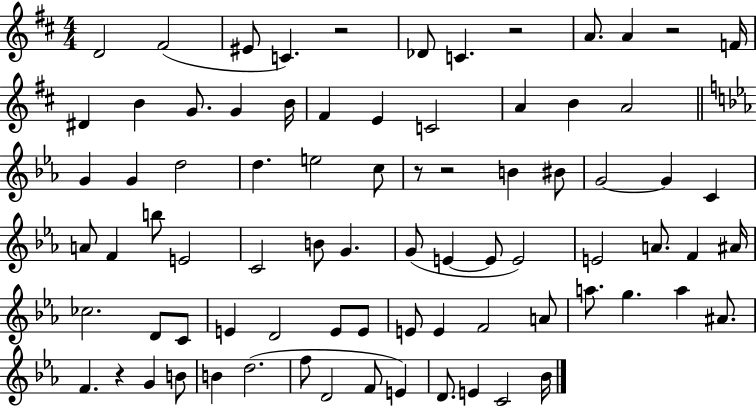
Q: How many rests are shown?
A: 6